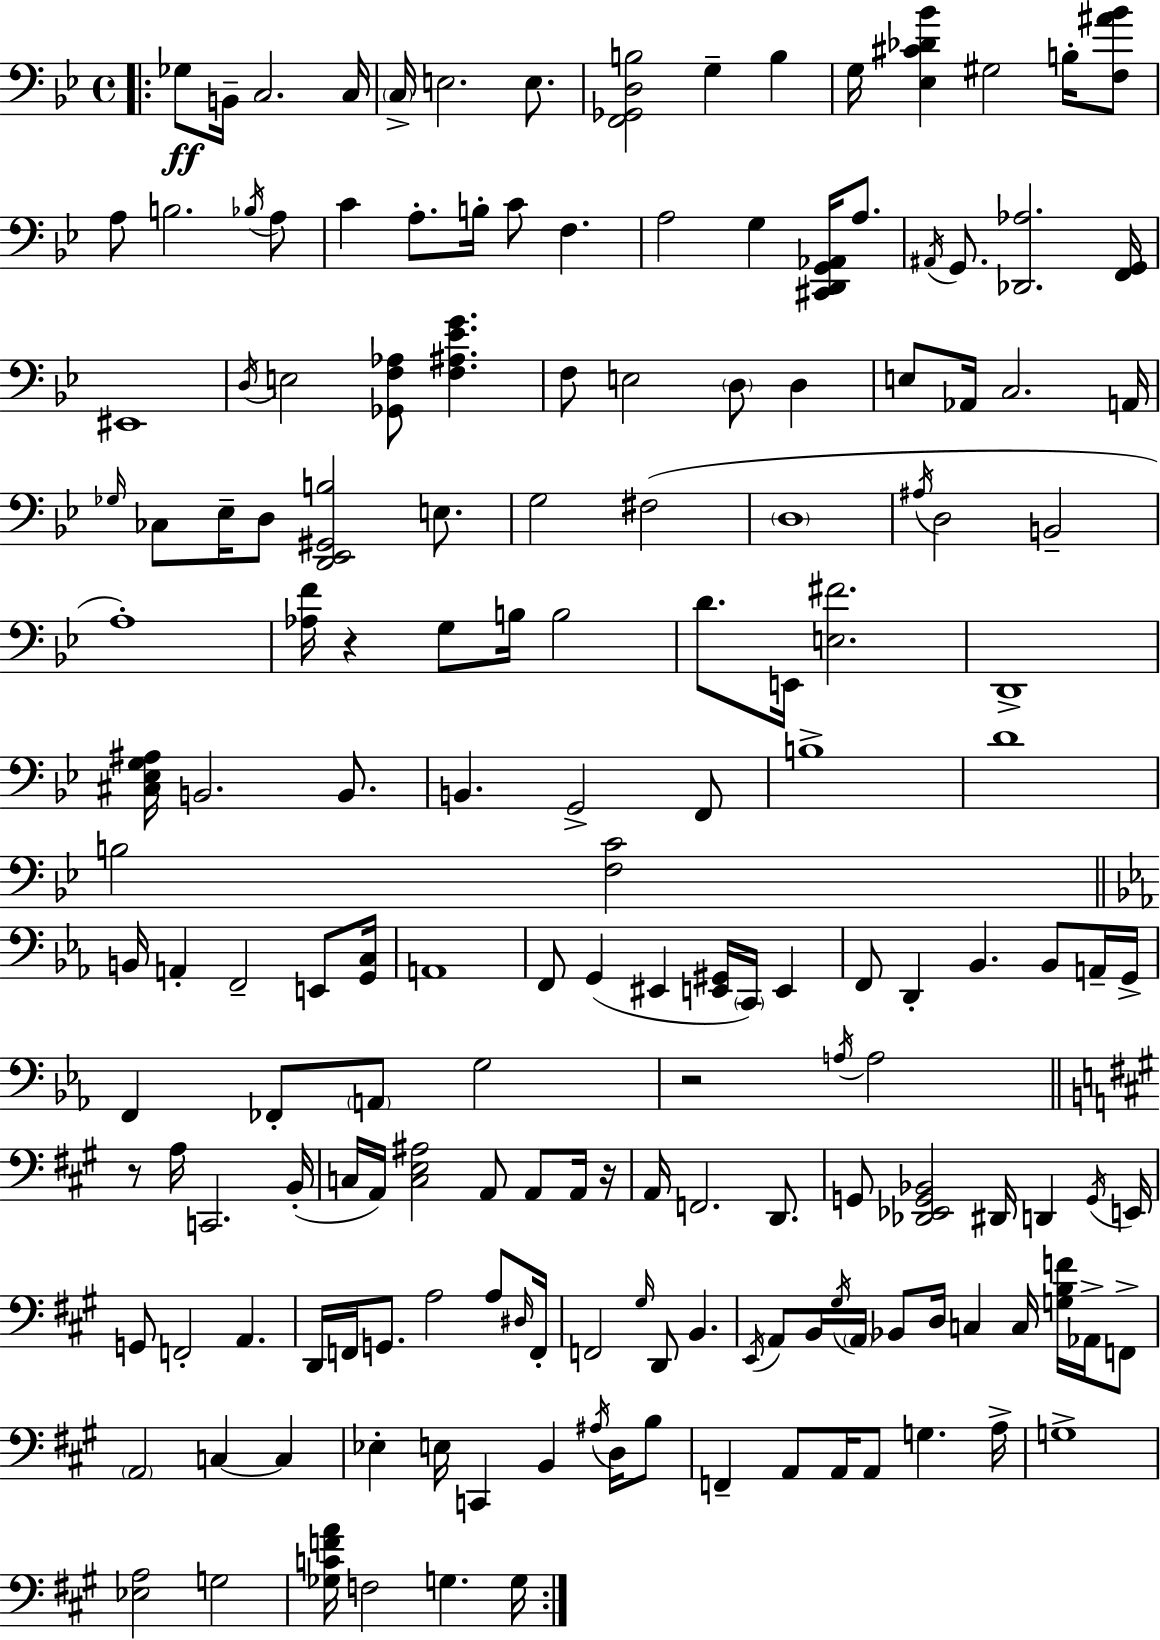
{
  \clef bass
  \time 4/4
  \defaultTimeSignature
  \key g \minor
  \repeat volta 2 { \bar ".|:" ges8\ff b,16-- c2. c16 | \parenthesize c16-> e2. e8. | <f, ges, d b>2 g4-- b4 | g16 <ees cis' des' bes'>4 gis2 b16-. <f ais' bes'>8 | \break a8 b2. \acciaccatura { bes16 } a8 | c'4 a8.-. b16-. c'8 f4. | a2 g4 <cis, d, g, aes,>16 a8. | \acciaccatura { ais,16 } g,8. <des, aes>2. <f, g,>16 | \break eis,1 | \acciaccatura { d16 } e2 <ges, f aes>8 <f ais ees' g'>4. | f8 e2 \parenthesize d8 d4 | e8 aes,16 c2. a,16 | \break \grace { ges16 } ces8 ees16-- d8 <d, ees, gis, b>2 e8. | g2 fis2( | \parenthesize d1 | \acciaccatura { ais16 } d2 b,2-- | \break a1-.) | <aes f'>16 r4 g8 b16 b2 | d'8. e,16 <e fis'>2. | d,1-> | \break <cis ees g ais>16 b,2. b,8. | b,4. g,2-> f,8 | b1-> | d'1 | \break b2 <f c'>2 | \bar "||" \break \key c \minor b,16 a,4-. f,2-- e,8 <g, c>16 | a,1 | f,8 g,4( eis,4 <e, gis,>16 \parenthesize c,16) e,4 | f,8 d,4-. bes,4. bes,8 a,16-- g,16-> | \break f,4 fes,8-. \parenthesize a,8 g2 | r2 \acciaccatura { a16 } a2 | \bar "||" \break \key a \major r8 a16 c,2. b,16-.( | c16 a,16) <c e ais>2 a,8 a,8 a,16 r16 | a,16 f,2. d,8. | g,8 <des, ees, g, bes,>2 dis,16 d,4 \acciaccatura { g,16 } e,16 | \break g,8 f,2-. a,4. | d,16 f,16 g,8. a2 a8 \grace { dis16 } f,16-. | f,2 \grace { gis16 } d,8 b,4. | \acciaccatura { e,16 } a,8 b,16 \acciaccatura { gis16 } \parenthesize a,16 bes,8 d16 c4 c16 <g b f'>16 aes,16-> f,8-> | \break \parenthesize a,2 c4~ c4 | ees4-. e16 c,4 b,4 \acciaccatura { ais16 } d16 b8 | f,4-- a,8 a,16 a,8 g4. a16-> | g1-> | \break <ees a>2 g2 | <ges c' f' a'>16 f2 g4. g16 | }
}